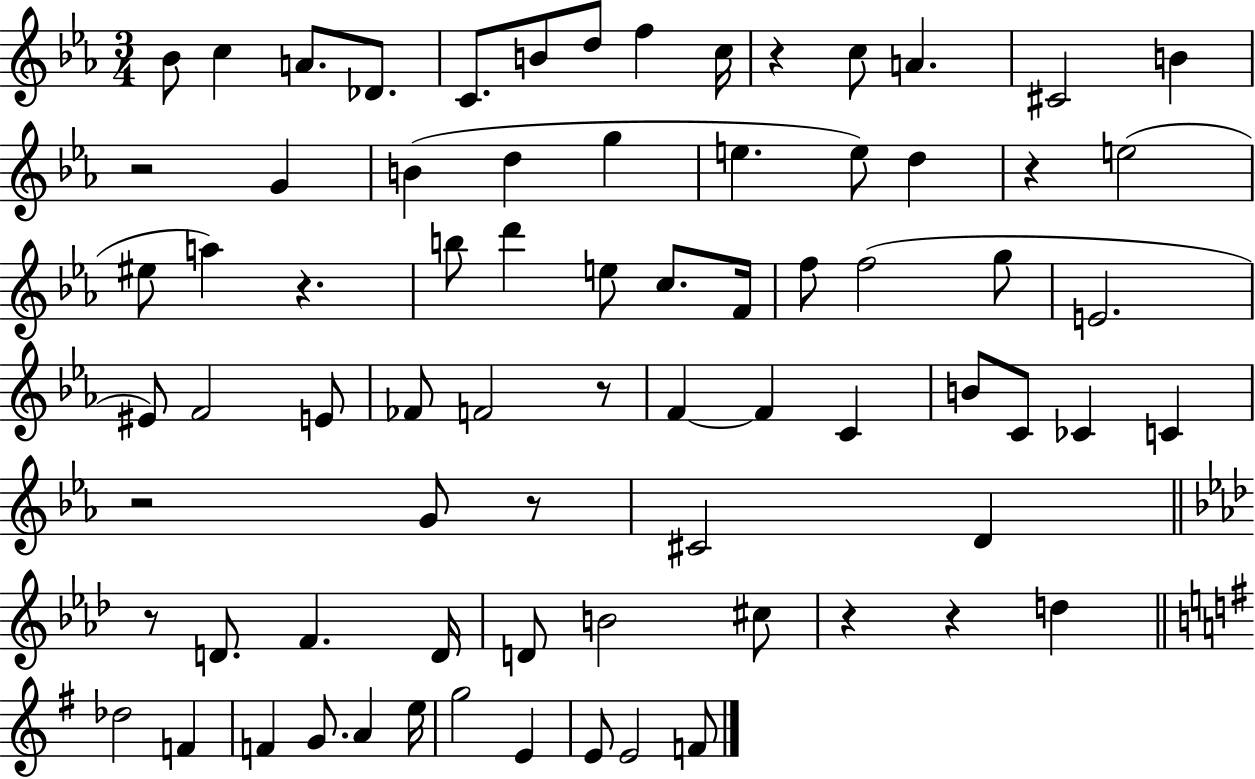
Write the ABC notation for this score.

X:1
T:
M:3/4
L:1/8
K:Eb
B c2 =A3/2 _D3/2 | C3/2 =B d f2 c/2 | z2 c =A3 | ^C4 =B2 |
z4 G2 | (=B2 d2 g2 | =e3 =e) d2 | z2 (=e4 |
^e =a2) z3 | =b d'2 =e c3/2 F/2 | f (f4 g | =E6 |
^E) F4 =E | _F =F4 z | F2- F2 C2 | =B C _C2 =C2 |
z4 G z | ^C4 D2 ||
K:Ab
z =D3/2 F3 =D/2 | =D =B4 ^c | z2 z2 =d2 ||
K:G
_d4 =F2 | =F2 G3/2 A2 e/2 | g4 E2 | E E4 =F |]